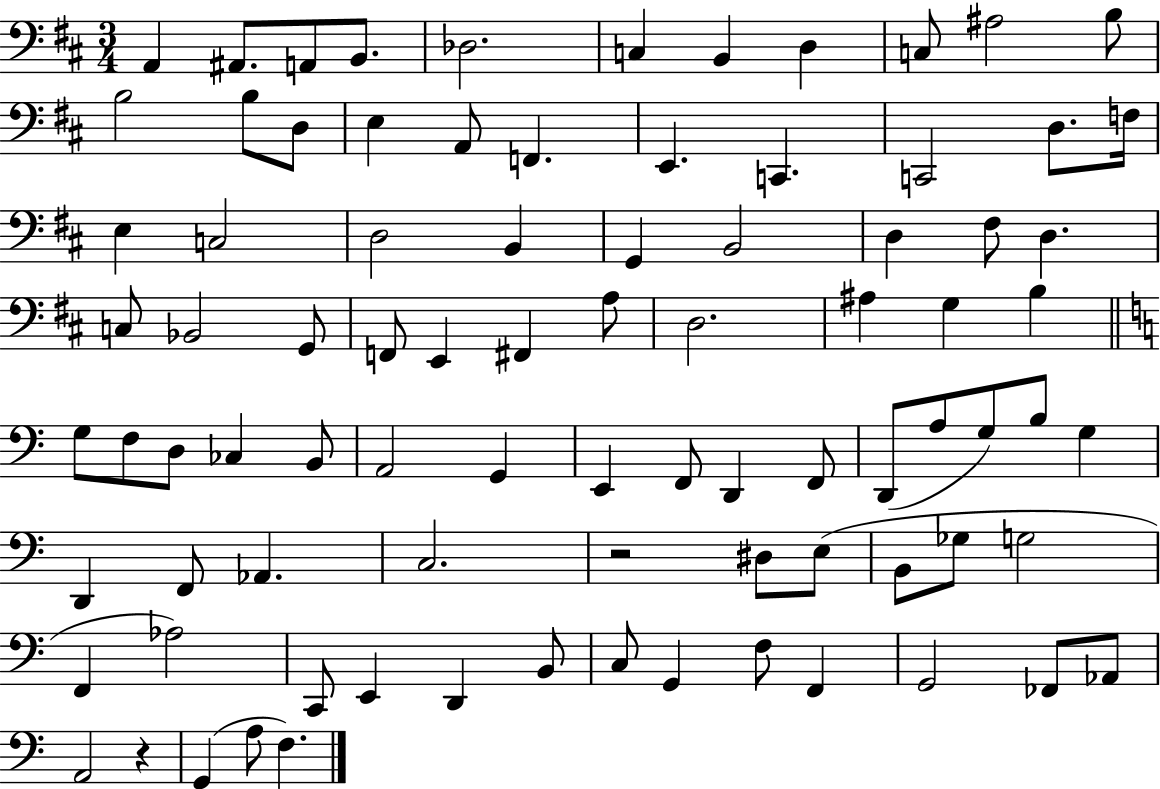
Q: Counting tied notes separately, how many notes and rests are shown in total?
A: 86